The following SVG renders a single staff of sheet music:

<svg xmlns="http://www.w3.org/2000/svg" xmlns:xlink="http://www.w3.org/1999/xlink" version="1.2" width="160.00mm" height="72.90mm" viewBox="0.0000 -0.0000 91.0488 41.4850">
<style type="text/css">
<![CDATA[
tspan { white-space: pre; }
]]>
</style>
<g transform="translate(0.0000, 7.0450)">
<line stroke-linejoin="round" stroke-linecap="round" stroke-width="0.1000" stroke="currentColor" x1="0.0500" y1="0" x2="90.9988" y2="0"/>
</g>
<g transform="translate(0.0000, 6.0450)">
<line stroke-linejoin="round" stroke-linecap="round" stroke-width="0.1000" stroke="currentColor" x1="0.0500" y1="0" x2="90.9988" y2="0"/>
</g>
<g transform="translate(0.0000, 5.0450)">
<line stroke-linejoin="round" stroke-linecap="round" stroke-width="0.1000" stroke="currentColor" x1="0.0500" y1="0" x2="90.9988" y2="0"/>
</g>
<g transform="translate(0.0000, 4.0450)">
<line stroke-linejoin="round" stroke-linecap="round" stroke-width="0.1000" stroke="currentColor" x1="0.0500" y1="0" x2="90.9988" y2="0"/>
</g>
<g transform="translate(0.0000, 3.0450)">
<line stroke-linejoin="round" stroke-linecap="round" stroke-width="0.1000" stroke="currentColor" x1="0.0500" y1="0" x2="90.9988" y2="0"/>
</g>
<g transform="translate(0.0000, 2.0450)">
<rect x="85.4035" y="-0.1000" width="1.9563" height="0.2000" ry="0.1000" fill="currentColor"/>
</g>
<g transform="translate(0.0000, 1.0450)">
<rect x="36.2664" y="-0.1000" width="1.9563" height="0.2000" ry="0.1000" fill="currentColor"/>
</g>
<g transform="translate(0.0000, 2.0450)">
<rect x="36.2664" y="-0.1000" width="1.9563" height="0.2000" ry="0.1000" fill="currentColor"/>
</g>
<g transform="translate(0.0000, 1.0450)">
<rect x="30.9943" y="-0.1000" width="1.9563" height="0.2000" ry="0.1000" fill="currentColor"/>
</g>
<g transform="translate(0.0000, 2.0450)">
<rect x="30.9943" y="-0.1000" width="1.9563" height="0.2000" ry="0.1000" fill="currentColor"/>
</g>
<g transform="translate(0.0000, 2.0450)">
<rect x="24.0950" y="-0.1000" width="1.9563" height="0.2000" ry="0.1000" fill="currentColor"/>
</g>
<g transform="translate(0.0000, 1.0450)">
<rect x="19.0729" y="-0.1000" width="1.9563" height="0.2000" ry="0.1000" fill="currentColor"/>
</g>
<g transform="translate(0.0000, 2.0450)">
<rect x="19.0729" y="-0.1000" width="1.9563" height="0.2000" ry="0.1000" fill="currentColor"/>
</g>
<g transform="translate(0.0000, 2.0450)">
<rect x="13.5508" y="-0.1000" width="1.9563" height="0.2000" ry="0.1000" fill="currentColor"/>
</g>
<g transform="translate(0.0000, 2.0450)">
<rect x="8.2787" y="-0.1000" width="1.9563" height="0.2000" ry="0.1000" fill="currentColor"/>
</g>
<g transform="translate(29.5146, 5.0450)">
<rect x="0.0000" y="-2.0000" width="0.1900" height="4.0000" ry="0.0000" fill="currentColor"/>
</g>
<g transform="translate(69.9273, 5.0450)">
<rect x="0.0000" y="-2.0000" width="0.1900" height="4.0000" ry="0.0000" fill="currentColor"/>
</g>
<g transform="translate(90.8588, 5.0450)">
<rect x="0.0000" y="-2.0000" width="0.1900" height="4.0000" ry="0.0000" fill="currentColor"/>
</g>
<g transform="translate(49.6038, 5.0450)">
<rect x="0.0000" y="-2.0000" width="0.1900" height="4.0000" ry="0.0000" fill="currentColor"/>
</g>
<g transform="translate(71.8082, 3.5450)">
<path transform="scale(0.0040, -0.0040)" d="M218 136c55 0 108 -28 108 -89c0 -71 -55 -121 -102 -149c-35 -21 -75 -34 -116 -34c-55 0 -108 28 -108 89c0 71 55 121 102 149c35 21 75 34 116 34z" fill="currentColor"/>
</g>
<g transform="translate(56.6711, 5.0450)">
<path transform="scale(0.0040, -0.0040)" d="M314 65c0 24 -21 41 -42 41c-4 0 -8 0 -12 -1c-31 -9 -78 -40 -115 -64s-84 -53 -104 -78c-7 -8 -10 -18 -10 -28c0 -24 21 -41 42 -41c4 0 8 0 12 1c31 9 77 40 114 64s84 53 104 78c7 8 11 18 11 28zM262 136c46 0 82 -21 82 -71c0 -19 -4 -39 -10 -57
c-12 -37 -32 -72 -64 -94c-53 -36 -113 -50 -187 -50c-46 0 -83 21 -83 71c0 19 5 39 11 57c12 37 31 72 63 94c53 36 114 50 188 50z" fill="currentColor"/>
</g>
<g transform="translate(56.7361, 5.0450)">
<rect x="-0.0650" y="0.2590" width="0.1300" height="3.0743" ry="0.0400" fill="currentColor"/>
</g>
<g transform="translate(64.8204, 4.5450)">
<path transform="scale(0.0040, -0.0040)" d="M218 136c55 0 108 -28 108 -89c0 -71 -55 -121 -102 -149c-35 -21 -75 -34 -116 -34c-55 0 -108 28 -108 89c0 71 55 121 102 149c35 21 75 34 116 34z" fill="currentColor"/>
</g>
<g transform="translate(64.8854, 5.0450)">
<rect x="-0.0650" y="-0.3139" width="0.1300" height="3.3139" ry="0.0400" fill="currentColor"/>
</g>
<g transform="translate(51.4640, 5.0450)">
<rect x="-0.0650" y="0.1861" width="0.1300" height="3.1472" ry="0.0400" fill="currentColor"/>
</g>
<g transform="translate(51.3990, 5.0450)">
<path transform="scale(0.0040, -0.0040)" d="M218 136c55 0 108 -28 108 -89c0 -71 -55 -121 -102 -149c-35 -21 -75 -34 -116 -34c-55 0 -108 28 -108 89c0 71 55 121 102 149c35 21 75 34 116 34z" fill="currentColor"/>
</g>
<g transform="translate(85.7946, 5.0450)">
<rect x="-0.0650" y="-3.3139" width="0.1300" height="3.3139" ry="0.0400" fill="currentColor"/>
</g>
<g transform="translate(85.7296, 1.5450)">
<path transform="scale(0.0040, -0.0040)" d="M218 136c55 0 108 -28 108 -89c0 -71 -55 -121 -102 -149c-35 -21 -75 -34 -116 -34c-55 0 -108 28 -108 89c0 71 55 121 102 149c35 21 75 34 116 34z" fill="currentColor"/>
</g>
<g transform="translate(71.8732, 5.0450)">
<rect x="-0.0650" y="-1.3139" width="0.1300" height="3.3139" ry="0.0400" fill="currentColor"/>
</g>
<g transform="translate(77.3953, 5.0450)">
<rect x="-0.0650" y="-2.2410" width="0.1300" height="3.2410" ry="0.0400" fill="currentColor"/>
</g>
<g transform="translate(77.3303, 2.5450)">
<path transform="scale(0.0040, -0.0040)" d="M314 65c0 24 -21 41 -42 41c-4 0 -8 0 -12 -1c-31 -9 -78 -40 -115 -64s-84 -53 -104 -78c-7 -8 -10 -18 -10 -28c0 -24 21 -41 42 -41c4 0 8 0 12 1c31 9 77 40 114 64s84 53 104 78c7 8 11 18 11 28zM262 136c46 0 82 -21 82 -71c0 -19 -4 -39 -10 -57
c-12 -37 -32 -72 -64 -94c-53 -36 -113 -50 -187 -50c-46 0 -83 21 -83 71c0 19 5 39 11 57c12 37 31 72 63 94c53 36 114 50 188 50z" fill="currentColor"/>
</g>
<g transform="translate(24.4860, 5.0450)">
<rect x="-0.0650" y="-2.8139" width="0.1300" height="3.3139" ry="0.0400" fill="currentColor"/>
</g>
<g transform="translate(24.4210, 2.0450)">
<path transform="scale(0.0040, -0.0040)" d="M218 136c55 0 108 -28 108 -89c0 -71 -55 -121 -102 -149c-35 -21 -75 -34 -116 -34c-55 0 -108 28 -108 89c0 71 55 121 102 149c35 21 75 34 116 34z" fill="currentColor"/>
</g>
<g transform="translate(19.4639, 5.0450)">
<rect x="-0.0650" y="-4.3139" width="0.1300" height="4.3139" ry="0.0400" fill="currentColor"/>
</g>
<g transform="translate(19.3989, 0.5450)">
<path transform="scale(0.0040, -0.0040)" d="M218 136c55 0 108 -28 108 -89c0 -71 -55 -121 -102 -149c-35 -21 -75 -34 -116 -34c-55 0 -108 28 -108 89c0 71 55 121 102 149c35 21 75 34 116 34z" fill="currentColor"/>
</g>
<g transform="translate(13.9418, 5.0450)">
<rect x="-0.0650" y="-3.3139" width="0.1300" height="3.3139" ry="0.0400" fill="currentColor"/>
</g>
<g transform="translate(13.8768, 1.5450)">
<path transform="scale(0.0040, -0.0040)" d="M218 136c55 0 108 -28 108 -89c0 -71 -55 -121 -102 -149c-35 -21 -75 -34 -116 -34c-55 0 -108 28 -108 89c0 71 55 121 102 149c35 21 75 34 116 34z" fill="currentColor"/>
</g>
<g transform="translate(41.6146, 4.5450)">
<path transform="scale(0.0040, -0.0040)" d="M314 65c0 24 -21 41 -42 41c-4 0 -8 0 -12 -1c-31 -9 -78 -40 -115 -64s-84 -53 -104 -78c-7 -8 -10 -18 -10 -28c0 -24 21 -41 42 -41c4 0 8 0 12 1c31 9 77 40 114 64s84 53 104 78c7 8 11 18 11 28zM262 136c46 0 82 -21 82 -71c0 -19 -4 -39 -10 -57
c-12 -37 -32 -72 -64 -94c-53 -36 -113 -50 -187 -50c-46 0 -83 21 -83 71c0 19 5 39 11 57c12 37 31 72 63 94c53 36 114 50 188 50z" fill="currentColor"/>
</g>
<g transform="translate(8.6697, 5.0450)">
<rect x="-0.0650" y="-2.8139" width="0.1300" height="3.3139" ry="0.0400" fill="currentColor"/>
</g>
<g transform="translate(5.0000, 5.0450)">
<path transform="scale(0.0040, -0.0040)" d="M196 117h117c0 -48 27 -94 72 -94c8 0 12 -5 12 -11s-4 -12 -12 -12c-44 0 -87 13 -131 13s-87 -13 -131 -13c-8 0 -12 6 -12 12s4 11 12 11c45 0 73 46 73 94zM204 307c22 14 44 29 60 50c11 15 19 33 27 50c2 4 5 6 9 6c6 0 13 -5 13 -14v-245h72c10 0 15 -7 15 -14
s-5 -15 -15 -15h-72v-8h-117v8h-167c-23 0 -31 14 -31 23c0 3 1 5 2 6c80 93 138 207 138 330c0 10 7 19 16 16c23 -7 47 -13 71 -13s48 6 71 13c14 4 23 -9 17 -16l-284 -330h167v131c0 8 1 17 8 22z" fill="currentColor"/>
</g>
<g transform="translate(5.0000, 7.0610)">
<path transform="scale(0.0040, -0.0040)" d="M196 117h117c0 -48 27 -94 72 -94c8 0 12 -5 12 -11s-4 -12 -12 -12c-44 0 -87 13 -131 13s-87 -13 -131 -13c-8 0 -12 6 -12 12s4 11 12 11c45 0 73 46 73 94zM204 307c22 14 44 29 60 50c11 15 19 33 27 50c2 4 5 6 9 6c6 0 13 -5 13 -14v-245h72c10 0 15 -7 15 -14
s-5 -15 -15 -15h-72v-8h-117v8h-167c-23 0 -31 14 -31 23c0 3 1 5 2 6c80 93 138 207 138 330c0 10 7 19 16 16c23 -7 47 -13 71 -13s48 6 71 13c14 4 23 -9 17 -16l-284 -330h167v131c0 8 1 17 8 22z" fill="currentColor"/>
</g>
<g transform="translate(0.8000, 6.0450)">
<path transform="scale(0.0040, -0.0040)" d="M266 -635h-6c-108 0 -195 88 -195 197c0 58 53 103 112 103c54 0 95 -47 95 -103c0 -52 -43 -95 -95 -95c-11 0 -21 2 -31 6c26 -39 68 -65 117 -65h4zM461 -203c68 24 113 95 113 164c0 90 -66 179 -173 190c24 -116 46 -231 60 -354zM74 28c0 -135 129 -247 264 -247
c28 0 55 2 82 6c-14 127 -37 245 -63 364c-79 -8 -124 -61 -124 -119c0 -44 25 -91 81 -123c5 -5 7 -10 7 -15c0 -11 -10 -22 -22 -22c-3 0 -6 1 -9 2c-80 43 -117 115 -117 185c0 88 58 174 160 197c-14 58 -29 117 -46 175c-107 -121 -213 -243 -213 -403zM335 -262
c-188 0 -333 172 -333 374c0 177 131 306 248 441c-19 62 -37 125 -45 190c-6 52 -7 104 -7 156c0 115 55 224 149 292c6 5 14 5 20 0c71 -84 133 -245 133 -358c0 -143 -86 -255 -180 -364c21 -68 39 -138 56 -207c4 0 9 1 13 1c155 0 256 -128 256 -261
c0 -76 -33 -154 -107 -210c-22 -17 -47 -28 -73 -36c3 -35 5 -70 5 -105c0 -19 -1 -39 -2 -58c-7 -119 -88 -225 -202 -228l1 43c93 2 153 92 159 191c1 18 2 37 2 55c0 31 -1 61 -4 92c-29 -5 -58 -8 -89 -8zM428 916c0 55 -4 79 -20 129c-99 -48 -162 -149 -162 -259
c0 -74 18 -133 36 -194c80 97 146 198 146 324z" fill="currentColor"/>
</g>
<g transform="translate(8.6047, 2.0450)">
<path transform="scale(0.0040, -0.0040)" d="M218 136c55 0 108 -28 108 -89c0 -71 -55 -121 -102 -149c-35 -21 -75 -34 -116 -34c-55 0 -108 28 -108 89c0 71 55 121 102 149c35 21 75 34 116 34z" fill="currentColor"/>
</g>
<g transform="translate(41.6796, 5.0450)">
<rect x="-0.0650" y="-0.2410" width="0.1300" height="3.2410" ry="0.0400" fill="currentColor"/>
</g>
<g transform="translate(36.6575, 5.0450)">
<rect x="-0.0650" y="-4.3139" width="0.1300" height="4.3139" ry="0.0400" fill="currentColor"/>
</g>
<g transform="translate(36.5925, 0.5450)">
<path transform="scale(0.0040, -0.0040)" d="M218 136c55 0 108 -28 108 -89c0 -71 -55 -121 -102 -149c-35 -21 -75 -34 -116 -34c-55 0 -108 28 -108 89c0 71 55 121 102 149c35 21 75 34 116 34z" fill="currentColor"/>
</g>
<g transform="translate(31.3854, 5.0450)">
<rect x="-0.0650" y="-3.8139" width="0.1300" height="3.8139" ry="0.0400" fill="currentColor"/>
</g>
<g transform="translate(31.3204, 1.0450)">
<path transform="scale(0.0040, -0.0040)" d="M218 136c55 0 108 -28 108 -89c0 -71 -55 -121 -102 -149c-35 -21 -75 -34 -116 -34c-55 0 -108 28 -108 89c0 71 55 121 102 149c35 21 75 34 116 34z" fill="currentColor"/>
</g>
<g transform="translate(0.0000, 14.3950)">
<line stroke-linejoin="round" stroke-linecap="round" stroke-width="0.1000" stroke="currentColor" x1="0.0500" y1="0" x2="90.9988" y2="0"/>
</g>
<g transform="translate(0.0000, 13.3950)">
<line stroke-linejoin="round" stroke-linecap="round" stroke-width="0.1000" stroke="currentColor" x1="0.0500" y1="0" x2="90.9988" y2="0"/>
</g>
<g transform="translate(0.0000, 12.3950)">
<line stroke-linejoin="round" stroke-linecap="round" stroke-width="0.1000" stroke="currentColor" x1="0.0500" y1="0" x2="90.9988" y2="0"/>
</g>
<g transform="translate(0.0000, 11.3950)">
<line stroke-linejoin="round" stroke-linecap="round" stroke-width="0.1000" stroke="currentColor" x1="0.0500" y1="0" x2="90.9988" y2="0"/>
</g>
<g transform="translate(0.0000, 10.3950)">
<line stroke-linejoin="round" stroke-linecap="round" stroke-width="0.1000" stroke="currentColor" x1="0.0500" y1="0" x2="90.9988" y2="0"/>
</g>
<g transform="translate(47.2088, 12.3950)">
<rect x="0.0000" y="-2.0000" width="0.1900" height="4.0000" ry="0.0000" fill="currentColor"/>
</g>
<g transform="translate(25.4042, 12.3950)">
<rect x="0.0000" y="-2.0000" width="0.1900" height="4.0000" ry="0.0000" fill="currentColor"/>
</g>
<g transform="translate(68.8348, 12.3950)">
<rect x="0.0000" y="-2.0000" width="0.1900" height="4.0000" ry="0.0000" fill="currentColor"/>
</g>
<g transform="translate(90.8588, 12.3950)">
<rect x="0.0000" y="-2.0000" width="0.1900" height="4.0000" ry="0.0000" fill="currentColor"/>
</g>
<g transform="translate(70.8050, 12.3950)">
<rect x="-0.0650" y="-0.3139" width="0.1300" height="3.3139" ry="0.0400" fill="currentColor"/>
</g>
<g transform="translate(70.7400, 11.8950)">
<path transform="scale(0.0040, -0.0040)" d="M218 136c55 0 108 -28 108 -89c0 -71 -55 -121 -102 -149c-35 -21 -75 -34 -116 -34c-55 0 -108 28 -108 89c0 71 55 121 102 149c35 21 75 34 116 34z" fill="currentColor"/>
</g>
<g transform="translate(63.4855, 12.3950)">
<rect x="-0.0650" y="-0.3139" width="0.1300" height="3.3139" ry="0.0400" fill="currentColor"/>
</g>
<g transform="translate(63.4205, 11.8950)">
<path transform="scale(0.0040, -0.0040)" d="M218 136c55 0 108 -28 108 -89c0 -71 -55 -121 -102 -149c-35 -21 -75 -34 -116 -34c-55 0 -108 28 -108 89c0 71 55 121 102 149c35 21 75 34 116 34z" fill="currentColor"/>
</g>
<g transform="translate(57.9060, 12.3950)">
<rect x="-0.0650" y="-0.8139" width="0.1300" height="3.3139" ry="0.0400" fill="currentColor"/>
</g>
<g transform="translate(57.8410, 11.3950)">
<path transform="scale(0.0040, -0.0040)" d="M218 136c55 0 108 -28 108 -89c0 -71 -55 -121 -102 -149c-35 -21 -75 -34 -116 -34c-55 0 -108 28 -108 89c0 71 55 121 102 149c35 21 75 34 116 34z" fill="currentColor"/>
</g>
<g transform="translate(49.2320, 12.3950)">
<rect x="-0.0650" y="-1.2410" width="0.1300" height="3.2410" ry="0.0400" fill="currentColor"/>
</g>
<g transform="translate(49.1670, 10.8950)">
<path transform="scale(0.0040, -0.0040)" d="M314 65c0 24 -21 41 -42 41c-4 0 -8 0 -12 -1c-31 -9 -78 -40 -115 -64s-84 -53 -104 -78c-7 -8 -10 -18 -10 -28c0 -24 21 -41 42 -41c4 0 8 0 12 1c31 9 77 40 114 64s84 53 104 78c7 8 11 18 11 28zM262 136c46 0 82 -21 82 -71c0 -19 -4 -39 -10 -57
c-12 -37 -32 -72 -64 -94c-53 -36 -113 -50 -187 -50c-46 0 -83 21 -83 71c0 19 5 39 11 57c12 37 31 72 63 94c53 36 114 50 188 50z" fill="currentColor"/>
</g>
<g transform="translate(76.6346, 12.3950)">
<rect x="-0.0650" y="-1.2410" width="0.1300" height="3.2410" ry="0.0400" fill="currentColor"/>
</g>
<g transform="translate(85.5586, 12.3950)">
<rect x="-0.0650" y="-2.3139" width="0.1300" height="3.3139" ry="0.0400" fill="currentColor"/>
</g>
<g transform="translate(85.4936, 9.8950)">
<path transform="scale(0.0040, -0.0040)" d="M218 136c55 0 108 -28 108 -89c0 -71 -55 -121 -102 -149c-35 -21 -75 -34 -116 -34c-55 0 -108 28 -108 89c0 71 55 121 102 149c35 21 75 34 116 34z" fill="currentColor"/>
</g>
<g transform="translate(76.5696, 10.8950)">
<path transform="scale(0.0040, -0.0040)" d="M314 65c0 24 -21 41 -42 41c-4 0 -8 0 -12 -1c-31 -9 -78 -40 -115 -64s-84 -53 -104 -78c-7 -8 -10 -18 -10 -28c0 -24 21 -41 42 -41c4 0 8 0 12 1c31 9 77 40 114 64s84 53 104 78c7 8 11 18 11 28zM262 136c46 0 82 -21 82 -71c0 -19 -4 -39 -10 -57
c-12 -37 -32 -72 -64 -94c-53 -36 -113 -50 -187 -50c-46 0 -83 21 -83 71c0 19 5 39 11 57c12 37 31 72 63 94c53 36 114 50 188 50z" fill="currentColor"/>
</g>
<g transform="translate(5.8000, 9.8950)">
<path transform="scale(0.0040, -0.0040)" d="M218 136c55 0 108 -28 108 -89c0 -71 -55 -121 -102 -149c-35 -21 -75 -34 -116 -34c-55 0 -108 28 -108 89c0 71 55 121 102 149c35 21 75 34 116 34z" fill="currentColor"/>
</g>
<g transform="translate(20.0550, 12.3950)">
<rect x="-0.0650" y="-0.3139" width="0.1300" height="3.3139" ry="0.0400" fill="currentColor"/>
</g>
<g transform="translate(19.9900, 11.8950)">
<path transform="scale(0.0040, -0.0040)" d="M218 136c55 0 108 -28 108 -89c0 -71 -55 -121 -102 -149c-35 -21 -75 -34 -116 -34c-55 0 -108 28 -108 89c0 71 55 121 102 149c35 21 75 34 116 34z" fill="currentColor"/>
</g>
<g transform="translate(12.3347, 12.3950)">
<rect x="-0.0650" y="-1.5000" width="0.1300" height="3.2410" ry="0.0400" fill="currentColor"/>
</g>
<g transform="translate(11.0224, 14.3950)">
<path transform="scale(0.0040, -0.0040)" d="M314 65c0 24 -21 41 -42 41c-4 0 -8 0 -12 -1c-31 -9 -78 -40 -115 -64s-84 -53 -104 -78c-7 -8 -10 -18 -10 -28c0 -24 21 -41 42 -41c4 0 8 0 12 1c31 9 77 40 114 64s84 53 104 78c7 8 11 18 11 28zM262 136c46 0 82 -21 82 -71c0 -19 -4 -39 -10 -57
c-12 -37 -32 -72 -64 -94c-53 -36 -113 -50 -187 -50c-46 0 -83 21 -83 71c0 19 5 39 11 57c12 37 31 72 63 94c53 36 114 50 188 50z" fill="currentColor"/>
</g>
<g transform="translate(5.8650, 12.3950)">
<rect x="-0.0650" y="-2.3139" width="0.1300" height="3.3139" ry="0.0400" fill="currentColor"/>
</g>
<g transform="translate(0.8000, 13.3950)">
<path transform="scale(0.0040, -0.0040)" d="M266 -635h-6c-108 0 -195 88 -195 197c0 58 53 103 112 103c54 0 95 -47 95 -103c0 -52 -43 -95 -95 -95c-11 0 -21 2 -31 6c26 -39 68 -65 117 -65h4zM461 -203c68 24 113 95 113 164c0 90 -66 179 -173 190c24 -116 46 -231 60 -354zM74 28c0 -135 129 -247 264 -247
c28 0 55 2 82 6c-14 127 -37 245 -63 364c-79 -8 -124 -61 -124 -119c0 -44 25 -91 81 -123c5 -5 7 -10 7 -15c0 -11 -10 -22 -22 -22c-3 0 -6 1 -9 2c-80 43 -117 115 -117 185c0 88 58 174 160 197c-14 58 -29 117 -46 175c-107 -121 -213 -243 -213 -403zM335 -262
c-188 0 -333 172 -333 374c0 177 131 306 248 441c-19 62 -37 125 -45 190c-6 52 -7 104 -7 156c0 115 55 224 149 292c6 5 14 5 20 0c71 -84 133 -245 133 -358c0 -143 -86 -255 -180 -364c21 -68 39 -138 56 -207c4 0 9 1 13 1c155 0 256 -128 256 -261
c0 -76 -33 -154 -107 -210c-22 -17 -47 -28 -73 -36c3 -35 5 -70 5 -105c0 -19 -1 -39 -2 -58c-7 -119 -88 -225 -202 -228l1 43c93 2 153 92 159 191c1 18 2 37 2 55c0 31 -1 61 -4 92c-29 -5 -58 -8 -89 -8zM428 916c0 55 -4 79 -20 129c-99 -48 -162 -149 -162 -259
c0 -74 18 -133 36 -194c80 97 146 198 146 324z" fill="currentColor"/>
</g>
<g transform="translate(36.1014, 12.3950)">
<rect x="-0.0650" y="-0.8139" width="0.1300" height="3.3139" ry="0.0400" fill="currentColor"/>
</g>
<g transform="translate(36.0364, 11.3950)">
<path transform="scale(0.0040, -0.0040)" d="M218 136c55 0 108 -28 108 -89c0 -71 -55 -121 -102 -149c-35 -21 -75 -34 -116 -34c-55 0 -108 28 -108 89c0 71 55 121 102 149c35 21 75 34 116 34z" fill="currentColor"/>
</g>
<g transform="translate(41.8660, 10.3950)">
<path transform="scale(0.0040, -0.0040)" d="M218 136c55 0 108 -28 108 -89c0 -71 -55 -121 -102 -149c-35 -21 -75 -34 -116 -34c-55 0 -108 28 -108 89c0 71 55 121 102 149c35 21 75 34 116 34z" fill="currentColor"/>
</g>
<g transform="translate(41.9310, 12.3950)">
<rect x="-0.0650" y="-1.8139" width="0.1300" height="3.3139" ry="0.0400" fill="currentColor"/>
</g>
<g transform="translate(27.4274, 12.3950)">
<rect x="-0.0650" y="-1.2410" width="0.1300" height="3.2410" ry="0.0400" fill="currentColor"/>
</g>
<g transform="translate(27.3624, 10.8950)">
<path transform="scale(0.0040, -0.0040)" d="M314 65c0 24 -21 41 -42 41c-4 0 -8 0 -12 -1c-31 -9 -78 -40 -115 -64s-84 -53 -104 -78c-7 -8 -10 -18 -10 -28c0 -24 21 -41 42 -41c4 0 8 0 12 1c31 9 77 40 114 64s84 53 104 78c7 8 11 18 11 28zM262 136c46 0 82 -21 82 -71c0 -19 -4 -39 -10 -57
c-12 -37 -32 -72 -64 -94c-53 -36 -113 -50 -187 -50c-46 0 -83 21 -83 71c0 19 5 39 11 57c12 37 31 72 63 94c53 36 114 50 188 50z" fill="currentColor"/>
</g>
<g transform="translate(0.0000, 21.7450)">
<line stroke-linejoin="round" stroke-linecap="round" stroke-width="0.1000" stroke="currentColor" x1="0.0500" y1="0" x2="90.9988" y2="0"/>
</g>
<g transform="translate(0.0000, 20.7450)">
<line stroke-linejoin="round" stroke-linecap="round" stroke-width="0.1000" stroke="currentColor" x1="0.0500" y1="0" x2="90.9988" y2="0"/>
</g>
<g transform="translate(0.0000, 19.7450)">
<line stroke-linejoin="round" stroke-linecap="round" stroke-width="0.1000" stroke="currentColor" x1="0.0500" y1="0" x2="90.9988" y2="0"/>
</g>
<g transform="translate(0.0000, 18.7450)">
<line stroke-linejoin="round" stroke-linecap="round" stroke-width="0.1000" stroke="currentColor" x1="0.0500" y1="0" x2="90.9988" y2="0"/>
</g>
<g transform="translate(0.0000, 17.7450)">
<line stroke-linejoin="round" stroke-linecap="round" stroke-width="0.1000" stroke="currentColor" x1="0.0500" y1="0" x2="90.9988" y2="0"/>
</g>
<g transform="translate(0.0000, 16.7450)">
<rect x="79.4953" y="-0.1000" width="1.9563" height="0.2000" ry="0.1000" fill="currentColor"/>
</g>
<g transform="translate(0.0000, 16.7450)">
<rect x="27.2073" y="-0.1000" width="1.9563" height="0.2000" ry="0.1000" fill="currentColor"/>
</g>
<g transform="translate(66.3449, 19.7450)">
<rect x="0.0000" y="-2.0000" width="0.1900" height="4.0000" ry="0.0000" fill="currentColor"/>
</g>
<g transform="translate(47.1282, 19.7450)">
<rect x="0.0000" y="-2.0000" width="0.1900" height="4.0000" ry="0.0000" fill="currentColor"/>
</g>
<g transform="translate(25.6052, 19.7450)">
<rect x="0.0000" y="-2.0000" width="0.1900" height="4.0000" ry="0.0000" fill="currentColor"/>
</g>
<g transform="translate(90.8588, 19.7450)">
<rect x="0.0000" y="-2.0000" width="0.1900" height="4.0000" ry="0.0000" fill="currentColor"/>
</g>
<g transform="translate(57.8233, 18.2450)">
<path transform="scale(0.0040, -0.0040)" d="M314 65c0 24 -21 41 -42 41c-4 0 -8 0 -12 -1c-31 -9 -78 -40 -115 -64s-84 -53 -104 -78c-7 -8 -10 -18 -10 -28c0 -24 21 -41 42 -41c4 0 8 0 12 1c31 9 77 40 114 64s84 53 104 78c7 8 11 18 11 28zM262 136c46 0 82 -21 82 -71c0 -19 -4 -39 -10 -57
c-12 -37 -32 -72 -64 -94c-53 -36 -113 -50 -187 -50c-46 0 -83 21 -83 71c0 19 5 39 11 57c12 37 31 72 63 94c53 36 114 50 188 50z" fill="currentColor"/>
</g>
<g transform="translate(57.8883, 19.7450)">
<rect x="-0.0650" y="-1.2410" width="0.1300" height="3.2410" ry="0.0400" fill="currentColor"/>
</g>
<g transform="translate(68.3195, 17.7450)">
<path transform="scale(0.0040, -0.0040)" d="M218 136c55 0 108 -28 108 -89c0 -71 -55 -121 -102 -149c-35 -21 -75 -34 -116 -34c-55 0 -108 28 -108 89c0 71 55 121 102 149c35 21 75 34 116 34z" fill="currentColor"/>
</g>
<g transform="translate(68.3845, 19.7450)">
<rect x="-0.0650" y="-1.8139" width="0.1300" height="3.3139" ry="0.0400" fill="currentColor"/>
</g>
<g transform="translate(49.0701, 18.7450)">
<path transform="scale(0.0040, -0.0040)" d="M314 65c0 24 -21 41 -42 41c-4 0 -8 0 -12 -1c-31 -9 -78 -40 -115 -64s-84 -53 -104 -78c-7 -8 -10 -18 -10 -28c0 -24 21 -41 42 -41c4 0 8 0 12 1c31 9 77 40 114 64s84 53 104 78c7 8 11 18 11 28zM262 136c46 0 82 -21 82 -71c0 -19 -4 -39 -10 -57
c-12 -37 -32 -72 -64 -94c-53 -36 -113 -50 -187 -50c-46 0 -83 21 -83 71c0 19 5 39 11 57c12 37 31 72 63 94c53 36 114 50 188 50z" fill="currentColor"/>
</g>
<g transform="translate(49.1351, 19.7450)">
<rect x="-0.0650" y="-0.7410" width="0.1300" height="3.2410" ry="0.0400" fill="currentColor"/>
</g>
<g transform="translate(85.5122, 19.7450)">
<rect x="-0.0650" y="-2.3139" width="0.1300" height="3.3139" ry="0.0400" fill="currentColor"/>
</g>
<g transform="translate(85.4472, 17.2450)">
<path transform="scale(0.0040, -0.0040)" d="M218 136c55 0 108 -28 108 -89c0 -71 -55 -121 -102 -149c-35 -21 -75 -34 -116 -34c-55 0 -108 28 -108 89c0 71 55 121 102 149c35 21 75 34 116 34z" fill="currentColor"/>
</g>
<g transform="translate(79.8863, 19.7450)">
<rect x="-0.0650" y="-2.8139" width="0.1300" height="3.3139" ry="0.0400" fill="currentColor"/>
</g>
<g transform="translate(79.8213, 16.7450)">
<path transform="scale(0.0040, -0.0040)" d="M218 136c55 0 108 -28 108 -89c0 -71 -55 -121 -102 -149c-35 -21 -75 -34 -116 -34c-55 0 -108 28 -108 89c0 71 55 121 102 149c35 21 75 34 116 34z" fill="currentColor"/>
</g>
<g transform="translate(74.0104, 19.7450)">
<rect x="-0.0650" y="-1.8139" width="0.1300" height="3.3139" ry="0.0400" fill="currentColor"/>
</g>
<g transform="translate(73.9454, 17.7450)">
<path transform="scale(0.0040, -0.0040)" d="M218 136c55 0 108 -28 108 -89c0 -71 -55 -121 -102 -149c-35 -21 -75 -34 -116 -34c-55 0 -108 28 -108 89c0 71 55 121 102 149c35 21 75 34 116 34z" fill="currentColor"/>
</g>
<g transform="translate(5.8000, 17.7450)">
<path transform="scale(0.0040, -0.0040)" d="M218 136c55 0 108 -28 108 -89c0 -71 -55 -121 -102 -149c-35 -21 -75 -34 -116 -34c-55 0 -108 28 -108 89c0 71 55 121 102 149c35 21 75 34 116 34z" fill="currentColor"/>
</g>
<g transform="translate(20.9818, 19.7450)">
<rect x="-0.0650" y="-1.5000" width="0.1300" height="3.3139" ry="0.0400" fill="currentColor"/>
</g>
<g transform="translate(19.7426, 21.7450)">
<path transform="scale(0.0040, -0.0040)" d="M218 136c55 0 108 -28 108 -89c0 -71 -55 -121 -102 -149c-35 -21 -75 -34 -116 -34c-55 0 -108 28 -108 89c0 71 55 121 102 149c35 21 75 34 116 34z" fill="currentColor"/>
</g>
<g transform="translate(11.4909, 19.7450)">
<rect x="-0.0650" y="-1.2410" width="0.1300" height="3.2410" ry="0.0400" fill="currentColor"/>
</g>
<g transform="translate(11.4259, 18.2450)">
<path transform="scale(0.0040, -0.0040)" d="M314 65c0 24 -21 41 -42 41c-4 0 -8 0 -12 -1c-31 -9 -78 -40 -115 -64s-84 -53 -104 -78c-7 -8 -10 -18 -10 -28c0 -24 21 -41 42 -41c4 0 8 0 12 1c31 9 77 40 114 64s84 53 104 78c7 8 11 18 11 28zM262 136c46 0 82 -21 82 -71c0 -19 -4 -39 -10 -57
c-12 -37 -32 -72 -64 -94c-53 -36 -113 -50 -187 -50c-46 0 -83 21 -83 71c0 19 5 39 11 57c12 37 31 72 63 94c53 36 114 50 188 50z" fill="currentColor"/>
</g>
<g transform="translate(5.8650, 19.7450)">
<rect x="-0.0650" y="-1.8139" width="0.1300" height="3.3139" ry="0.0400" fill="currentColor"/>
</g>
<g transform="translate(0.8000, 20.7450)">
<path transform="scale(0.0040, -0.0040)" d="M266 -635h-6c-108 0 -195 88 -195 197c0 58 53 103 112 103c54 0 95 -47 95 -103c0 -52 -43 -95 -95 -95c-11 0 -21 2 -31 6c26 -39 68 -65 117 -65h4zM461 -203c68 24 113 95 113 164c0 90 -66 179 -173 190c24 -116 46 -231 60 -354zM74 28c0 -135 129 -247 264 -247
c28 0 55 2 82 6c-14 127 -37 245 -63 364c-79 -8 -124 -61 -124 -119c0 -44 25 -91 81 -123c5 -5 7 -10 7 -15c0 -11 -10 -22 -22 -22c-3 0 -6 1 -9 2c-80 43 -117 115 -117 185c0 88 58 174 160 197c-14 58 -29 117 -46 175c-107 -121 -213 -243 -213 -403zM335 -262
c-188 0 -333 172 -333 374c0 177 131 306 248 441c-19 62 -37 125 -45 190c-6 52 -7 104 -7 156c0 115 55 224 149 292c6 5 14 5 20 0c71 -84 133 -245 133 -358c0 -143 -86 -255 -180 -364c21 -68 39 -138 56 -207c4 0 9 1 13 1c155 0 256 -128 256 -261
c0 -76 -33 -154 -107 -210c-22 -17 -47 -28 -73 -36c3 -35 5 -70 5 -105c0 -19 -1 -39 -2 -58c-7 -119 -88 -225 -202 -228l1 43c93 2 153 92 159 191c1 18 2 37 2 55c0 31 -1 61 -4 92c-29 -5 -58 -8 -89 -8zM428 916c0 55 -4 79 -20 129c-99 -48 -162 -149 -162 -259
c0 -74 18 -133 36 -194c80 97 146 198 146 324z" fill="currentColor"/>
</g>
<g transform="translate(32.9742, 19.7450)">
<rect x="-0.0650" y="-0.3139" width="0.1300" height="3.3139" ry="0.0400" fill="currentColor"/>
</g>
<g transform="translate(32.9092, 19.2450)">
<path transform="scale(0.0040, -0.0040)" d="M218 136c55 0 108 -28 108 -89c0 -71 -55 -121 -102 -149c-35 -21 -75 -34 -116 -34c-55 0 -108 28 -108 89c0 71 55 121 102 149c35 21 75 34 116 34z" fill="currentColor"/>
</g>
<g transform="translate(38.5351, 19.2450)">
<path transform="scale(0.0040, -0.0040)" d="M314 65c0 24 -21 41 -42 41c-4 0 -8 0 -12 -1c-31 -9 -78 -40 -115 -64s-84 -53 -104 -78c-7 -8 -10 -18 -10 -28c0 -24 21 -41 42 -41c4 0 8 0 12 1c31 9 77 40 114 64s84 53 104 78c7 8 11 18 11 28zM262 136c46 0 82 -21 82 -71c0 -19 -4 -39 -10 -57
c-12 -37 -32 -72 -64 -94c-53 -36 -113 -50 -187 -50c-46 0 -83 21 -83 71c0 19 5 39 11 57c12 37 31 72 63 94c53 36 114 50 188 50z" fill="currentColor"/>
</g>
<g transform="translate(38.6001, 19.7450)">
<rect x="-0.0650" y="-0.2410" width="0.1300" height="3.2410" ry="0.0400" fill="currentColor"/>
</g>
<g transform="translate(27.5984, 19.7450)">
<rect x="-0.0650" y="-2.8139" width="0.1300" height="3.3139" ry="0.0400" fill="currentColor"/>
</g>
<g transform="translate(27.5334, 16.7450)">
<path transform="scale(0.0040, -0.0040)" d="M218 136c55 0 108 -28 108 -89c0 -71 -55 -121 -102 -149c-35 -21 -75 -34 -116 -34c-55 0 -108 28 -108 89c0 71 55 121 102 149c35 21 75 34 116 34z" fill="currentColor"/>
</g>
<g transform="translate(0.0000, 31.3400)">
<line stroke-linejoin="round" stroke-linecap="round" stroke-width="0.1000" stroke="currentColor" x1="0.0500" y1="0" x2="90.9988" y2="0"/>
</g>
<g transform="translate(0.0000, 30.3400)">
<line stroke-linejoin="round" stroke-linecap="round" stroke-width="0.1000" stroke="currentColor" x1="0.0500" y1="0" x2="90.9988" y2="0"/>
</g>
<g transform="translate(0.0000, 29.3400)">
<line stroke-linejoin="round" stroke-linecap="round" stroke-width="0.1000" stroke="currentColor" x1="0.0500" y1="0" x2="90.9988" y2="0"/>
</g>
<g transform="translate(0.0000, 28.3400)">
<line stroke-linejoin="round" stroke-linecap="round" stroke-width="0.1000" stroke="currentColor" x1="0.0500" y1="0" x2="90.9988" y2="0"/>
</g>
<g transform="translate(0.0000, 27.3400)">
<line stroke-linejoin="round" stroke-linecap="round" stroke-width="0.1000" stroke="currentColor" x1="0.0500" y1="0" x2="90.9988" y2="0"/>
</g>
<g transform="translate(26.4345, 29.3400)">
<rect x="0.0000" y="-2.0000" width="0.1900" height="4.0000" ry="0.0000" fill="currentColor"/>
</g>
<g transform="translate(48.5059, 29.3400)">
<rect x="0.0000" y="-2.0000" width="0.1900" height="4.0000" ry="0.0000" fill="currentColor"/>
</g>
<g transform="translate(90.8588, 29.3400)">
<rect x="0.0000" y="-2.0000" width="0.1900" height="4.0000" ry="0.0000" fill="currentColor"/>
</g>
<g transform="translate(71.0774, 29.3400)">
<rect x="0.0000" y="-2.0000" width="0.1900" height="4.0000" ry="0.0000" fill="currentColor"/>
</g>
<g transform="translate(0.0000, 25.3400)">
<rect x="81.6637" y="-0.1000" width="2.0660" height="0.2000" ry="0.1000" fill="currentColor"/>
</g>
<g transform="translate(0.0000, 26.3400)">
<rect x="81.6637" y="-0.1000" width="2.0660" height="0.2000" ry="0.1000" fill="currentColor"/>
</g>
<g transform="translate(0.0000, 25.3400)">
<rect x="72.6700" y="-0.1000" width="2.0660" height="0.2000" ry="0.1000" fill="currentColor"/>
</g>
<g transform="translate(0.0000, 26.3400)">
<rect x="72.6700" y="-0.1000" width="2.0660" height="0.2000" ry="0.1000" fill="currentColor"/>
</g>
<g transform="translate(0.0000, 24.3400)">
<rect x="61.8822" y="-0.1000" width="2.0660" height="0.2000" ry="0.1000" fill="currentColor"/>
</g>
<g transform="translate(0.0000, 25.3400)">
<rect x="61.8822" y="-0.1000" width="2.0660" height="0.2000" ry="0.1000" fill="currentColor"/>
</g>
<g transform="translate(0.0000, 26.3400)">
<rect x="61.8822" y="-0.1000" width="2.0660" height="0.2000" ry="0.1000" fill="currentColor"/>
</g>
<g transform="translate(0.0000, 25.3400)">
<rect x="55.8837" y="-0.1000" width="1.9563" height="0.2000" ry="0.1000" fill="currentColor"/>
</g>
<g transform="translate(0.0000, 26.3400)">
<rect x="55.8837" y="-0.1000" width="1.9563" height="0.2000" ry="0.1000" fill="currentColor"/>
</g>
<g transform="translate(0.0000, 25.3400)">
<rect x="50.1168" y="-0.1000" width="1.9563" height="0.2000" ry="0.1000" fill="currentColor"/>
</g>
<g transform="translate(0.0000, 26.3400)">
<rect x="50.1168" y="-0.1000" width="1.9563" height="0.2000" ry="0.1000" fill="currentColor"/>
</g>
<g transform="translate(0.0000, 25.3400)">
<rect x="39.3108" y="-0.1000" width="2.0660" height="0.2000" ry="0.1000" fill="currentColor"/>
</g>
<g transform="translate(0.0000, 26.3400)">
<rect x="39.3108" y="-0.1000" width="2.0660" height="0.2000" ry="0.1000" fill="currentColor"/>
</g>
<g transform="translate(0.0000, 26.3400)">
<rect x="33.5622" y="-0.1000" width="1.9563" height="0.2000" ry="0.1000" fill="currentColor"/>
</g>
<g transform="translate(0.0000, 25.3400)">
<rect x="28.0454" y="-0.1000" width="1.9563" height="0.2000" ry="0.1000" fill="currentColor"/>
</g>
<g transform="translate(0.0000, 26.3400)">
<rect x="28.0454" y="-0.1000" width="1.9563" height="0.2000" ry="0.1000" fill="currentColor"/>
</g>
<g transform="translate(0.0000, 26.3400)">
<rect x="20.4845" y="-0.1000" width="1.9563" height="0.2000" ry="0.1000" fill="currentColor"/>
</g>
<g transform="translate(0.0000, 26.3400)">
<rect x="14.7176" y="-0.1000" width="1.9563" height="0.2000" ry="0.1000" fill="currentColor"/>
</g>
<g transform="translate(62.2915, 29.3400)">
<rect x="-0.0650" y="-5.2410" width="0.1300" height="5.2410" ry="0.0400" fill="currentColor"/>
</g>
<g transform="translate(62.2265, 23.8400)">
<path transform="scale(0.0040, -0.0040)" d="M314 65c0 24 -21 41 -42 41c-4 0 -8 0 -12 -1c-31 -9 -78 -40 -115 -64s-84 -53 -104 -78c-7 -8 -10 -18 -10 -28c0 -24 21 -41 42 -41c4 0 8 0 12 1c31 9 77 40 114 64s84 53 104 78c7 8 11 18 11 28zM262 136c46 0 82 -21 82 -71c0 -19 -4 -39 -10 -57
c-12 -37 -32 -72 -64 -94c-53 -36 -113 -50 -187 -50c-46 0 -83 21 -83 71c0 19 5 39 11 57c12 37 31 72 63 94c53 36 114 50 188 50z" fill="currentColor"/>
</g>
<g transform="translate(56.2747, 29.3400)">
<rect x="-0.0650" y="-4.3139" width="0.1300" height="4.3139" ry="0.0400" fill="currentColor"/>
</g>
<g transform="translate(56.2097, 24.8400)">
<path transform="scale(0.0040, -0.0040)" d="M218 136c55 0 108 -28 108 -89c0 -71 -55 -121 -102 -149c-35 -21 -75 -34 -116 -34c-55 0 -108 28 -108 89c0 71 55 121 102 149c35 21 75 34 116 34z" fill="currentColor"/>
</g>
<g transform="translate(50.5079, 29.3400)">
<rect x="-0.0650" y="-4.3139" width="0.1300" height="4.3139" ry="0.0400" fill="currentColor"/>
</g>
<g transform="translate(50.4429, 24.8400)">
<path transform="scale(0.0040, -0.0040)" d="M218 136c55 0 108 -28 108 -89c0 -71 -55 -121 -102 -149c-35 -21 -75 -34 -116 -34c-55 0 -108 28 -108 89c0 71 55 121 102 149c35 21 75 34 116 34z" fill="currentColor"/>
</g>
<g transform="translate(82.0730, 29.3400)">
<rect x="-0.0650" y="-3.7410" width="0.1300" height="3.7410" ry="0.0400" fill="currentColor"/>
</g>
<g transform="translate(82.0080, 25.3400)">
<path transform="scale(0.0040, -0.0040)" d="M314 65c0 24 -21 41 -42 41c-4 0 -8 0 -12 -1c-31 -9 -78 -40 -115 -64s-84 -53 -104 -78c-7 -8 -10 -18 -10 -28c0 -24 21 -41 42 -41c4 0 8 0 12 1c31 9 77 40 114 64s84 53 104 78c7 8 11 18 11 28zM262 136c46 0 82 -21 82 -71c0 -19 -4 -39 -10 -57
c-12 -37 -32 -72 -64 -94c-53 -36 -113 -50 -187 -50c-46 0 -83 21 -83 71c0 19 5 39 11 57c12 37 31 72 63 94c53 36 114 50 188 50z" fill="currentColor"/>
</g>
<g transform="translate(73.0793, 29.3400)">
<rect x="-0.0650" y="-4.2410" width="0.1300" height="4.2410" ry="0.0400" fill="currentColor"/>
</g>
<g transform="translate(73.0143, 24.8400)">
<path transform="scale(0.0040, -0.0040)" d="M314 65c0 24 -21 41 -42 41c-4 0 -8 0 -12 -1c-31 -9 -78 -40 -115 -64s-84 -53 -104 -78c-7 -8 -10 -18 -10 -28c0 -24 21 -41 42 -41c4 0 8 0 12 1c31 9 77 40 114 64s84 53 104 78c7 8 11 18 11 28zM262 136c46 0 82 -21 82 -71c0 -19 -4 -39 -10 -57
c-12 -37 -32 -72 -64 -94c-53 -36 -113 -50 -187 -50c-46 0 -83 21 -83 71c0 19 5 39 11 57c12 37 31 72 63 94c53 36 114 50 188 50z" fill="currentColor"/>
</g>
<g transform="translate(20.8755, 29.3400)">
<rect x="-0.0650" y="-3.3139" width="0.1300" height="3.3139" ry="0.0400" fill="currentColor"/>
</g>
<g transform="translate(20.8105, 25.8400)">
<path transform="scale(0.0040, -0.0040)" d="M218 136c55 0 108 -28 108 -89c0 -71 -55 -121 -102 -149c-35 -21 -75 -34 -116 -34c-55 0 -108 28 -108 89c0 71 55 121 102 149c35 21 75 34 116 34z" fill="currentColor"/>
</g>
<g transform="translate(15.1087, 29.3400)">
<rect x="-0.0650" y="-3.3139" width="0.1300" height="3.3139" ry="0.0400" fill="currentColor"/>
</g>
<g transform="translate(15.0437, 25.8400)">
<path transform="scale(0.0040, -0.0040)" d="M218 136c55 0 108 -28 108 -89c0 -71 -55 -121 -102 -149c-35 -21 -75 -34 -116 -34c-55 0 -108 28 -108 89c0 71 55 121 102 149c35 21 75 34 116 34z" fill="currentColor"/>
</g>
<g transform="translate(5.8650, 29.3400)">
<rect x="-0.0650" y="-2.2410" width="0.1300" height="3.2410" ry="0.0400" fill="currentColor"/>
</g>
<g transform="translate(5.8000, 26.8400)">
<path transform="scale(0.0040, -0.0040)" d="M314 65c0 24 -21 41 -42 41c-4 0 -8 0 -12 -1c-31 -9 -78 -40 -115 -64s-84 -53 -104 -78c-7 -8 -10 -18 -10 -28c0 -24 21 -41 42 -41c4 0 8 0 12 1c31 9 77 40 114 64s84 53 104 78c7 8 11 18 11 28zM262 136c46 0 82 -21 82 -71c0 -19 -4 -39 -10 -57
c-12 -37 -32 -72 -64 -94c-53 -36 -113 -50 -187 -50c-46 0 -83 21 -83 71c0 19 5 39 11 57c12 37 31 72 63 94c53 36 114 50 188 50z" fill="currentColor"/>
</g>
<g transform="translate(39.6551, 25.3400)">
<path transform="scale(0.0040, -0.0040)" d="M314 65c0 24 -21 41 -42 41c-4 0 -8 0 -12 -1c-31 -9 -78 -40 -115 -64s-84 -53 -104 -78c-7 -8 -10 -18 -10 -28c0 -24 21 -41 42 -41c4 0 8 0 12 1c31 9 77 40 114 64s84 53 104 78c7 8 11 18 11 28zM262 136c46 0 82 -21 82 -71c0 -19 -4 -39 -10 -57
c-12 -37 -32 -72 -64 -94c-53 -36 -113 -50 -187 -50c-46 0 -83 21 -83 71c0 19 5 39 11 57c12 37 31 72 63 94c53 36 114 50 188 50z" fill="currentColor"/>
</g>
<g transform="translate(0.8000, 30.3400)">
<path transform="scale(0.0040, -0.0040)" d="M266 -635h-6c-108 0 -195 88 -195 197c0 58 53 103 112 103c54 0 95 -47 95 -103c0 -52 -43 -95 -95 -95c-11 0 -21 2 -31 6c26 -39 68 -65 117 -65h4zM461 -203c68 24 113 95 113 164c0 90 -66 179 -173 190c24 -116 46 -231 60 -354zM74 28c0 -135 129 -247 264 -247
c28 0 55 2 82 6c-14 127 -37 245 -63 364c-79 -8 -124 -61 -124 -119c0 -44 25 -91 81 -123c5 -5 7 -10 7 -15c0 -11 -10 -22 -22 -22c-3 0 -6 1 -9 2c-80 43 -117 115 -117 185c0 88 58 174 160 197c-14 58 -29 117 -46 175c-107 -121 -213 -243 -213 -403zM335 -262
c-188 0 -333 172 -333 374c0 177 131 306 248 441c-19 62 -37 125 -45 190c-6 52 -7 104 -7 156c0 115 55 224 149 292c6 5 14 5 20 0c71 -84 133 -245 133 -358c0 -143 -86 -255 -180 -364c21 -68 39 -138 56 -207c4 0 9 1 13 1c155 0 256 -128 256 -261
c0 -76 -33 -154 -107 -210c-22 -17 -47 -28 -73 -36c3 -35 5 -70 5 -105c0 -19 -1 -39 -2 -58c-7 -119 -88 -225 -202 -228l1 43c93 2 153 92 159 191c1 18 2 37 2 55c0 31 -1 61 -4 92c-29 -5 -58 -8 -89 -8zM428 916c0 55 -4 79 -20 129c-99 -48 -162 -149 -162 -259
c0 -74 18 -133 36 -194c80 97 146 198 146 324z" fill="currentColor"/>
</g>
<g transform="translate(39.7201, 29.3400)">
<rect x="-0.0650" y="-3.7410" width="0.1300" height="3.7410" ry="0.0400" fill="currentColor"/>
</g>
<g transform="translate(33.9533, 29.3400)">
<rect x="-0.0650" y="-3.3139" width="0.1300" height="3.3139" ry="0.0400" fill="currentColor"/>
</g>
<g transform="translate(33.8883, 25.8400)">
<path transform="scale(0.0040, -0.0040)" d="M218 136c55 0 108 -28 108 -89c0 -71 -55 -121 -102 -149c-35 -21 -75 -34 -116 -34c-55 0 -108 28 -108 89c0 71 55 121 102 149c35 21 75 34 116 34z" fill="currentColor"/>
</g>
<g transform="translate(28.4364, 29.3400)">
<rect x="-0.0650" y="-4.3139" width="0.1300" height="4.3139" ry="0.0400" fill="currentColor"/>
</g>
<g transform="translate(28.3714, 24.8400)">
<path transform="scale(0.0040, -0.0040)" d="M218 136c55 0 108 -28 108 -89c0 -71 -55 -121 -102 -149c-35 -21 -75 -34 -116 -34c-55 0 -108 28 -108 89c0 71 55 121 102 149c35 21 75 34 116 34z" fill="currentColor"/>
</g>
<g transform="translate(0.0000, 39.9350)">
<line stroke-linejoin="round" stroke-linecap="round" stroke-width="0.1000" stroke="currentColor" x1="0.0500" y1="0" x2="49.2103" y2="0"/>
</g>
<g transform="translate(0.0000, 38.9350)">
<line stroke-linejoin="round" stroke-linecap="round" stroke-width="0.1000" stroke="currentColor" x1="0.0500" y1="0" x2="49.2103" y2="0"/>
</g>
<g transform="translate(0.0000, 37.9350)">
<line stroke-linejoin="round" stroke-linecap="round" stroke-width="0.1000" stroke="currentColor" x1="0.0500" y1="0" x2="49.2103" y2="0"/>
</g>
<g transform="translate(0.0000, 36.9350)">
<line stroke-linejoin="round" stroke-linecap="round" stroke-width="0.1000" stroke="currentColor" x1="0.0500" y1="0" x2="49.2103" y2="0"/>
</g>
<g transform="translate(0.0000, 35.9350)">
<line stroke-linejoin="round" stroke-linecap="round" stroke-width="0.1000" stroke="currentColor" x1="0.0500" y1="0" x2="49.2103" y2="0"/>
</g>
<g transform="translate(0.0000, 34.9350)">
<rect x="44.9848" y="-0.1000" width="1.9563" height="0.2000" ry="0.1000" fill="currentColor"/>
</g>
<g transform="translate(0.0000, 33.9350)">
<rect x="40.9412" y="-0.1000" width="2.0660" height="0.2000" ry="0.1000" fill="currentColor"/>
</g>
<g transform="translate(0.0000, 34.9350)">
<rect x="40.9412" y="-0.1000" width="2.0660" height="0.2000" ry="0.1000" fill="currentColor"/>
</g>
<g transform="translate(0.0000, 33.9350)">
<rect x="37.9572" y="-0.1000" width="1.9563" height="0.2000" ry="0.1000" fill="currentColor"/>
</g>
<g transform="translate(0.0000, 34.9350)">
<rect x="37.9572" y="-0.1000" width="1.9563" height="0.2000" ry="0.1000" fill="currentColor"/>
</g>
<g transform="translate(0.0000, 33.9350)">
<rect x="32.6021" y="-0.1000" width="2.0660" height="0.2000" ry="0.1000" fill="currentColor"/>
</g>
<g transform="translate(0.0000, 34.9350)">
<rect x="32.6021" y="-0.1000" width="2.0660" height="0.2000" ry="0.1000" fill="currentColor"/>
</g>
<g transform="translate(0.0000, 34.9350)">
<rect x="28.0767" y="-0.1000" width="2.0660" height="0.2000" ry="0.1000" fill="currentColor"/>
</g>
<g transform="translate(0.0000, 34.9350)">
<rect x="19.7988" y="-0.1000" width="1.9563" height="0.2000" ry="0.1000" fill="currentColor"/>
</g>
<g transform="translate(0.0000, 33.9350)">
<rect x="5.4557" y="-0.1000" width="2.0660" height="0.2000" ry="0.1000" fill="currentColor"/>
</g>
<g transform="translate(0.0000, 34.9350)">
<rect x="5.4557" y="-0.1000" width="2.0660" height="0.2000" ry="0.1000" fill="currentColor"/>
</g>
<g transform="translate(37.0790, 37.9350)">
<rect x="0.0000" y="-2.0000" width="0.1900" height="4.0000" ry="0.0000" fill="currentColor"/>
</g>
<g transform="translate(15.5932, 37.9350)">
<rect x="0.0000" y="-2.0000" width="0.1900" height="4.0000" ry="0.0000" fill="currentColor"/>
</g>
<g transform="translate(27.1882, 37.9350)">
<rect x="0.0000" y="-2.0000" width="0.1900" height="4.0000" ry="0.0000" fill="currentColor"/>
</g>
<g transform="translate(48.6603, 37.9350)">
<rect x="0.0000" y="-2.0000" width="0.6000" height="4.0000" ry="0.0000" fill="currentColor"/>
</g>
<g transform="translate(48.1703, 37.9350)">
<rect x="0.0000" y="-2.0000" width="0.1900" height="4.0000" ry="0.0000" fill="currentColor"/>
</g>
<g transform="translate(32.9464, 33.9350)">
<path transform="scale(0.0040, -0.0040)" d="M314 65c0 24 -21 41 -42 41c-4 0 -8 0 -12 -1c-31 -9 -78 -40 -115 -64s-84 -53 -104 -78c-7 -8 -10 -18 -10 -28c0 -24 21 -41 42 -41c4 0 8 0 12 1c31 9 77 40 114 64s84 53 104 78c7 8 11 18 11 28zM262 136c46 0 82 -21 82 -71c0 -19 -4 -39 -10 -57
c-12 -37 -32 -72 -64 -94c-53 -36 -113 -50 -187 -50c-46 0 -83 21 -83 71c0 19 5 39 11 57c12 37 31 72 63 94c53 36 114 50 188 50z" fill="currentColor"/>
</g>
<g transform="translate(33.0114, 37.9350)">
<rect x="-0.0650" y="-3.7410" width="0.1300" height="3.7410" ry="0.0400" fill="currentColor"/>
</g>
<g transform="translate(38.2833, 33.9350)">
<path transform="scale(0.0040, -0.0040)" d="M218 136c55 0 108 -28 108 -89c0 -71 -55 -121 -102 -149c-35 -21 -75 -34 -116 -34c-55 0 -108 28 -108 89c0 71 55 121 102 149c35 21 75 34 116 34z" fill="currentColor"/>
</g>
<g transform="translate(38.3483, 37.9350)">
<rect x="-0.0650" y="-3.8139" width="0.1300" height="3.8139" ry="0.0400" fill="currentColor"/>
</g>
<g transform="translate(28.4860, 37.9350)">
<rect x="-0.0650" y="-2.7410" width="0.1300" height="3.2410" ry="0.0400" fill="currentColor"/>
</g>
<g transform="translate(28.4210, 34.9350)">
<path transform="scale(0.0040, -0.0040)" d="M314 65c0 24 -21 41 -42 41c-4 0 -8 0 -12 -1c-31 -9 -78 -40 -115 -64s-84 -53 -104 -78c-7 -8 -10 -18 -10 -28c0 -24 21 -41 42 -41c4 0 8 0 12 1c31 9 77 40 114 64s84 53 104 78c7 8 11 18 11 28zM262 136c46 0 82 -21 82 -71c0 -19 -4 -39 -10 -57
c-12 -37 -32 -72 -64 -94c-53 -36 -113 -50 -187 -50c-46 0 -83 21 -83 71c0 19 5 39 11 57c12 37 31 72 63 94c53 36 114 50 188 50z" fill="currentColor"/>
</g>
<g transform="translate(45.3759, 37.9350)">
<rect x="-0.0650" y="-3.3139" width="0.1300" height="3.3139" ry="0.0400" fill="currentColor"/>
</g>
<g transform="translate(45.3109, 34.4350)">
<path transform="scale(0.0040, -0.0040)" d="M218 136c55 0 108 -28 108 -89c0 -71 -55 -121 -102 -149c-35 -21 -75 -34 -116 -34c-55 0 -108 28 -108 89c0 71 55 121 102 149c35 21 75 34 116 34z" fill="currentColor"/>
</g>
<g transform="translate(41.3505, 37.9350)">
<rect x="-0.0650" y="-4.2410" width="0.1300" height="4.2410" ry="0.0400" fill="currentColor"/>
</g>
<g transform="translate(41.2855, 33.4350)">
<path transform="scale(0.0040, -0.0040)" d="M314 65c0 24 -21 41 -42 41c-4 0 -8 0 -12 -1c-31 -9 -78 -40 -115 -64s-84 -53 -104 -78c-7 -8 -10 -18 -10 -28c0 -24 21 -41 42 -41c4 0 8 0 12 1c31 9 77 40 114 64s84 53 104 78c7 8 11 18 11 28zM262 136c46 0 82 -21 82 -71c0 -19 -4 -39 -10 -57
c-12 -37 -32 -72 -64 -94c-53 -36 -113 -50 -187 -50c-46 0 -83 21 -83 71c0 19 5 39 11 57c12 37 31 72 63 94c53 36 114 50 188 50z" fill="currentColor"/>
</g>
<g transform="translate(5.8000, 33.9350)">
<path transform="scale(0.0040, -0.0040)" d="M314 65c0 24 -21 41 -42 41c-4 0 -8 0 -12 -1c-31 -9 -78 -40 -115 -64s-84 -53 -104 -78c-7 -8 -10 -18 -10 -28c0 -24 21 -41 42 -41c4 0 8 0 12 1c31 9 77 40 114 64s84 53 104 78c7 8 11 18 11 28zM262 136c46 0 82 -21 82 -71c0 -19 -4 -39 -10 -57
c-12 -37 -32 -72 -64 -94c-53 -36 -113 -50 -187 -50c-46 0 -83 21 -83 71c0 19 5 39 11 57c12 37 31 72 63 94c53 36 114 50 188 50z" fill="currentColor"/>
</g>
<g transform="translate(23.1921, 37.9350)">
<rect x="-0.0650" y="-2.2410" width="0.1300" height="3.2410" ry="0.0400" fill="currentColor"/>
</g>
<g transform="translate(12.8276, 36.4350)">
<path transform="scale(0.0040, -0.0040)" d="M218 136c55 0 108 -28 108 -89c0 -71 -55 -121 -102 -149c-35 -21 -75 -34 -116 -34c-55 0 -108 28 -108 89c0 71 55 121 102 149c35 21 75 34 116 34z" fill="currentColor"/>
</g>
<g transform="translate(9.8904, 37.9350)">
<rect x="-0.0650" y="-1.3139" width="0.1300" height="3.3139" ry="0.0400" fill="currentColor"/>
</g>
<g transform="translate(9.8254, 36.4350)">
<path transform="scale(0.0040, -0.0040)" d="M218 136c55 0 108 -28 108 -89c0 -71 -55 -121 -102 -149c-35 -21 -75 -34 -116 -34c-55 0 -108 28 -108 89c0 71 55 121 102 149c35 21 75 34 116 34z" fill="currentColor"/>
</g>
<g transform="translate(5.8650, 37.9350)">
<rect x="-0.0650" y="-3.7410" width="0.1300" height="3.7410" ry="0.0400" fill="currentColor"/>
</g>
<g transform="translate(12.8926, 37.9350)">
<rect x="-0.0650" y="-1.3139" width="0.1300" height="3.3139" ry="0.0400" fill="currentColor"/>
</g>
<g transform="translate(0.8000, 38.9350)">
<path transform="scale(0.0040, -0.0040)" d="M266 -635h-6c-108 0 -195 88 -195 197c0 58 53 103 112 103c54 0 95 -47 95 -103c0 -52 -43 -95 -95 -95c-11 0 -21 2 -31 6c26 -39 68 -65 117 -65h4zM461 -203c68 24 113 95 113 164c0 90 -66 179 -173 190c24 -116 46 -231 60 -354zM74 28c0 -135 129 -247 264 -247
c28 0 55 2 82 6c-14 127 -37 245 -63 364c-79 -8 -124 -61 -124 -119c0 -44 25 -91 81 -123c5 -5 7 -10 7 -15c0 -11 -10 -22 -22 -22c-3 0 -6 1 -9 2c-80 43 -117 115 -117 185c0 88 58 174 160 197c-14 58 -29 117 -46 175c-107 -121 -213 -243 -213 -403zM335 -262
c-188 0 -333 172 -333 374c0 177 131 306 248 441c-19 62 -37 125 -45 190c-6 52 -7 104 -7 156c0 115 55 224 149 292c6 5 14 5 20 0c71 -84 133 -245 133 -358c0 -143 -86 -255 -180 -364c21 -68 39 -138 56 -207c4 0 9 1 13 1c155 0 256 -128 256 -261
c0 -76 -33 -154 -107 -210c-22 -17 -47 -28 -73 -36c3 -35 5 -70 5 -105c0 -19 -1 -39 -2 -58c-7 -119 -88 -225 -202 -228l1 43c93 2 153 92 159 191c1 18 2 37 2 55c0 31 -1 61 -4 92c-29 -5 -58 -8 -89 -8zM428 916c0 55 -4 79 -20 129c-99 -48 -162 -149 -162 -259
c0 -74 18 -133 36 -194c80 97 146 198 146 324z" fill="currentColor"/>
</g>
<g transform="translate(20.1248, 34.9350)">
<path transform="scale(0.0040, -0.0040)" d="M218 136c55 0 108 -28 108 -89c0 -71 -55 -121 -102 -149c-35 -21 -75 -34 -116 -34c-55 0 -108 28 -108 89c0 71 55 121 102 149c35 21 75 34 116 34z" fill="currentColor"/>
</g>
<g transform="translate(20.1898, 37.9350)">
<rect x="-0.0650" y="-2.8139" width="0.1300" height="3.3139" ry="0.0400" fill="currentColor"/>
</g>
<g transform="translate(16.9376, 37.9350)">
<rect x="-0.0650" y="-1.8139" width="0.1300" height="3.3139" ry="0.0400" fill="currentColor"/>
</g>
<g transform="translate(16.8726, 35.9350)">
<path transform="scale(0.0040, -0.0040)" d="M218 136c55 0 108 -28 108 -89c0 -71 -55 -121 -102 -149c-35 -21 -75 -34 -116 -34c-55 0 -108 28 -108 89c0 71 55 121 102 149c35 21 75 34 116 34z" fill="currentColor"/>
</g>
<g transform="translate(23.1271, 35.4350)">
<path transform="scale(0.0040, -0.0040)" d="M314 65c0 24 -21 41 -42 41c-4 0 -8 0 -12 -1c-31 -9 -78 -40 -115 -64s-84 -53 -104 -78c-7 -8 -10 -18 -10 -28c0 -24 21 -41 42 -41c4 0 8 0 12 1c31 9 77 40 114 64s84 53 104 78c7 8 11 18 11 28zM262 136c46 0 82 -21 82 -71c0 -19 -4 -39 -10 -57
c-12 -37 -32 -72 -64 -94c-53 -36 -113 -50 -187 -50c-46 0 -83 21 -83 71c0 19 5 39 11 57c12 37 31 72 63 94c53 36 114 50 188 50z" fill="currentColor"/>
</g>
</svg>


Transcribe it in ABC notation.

X:1
T:
M:4/4
L:1/8
K:C
a2 b2 d'2 a2 | c'2 d'2 c4 | B2 B4 c2 | e2 g4 b2 |
g2 E4 c2 | e4 d2 f2 | e4 d2 c2 | c2 e4 g2 |
f2 e4 E2 | a2 c2 c4 | d4 e4 | f2 f2 a2 g2 |
g4 b2 b2 | d'2 b2 c'4 | d'2 d'2 f'4 | d'4 c'4 |
c'4 e2 e2 | f2 a2 g4 | a4 c'4 | c'2 d'4 b2 |]